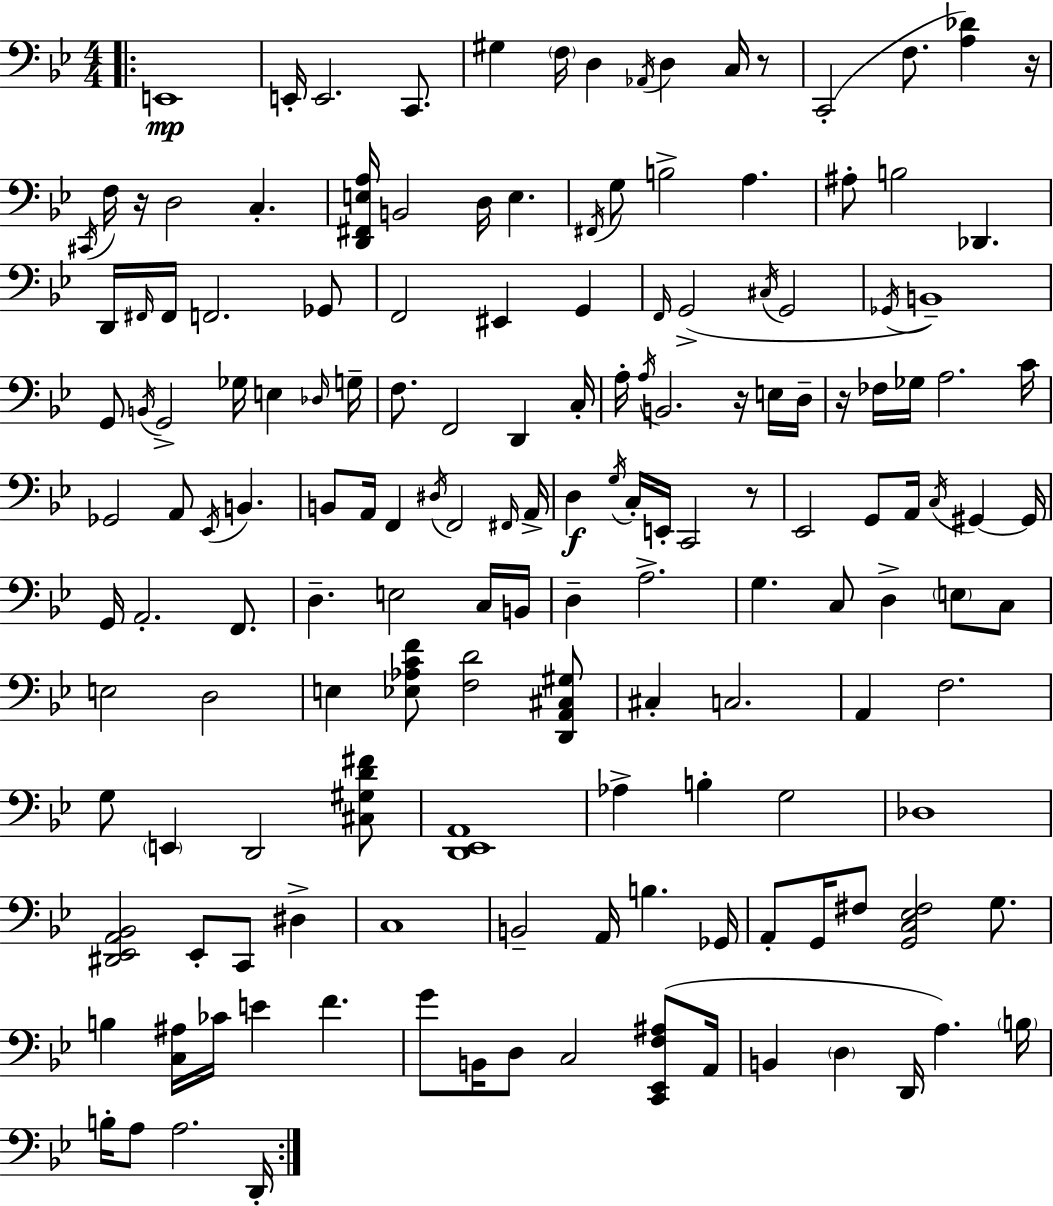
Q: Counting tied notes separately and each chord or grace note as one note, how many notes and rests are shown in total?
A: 157